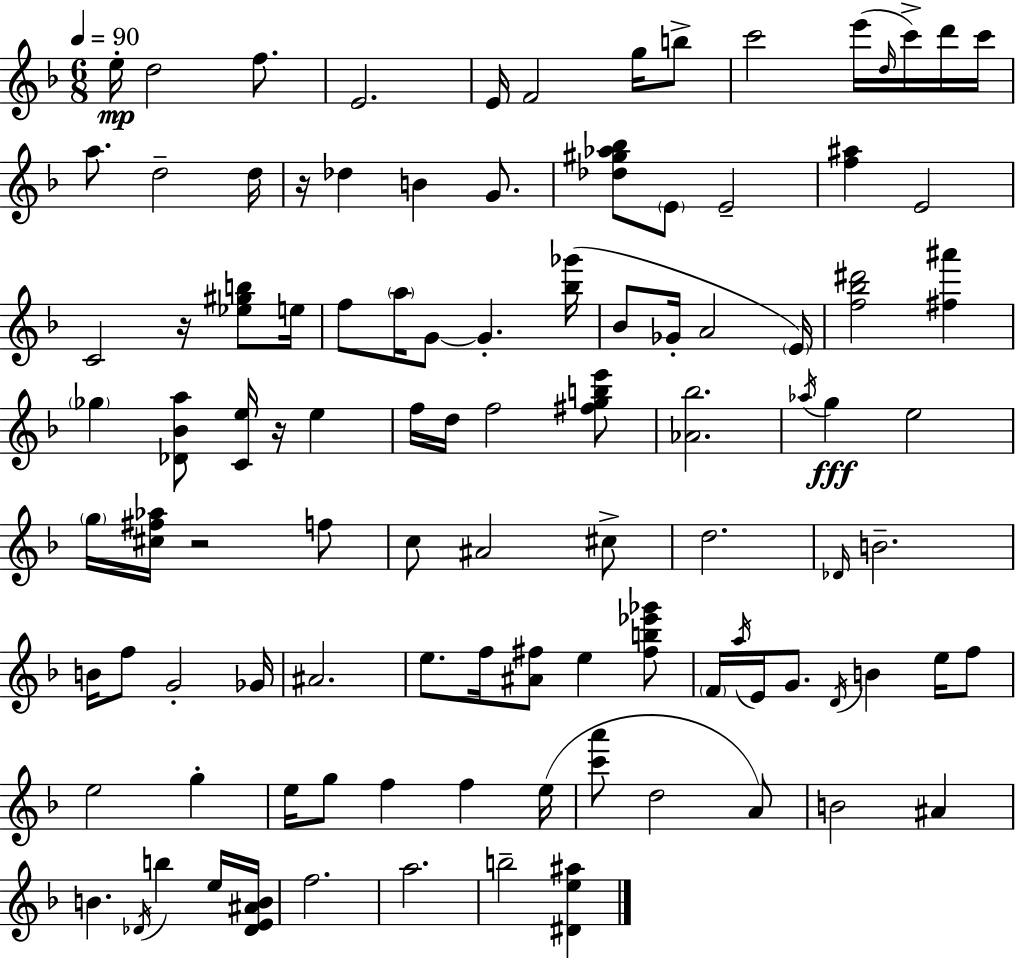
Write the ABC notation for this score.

X:1
T:
M:6/8
L:1/8
Q:1/4=90
K:F
!mp!.e/2 d4 f3/2 | E6 | E/2 F4 g/2 !accent!=b | c'4 (e'/2 {d/2} !accent!c'/2) d'/2 c'/2 |
a3/2 !tenuto!d4 d/2 | z/2 _d2 =B2 G3/2 | [_d^g_ab] E !tenuto!E4 | [f^a]2 E4 |
C4 z/2 [_e^g=b] =e/2 | f a/2 G- .G3 ([b_g']/2 | B ._G/2 A4 E/2) | [fb^d']4 [^f^a']2 |
_g2 [_DBa] [Ce]/2 z/2 e2 | f/2 d/2 f4 [^fg=be'] | [_Ab]6 | {/_a/2} !fff!g2 e4 |
g/2 [^c^f_a]/2 z4 =f | c ^A4 !accent!^c | d6 | {_D/2} !tenuto!=B6 |
=B/2 f .G4 _G/2 | ^A6 | e3/2 f/2 [^A^f] e2 [^f=b_e'_g'] | F/2 {/a/2} E/2 G3/2 {/D/2} =B2 e/2 f |
e4 .g2 | e/2 g f2 f2 (e/2 | [c'a'] d4 A) | =B4 ^A2 |
=B3 {/_D/2} =b2 e/2 [_DE^A=B]/2 | f6 | a6 | !tenuto!=b4 [^De^a]2 |]